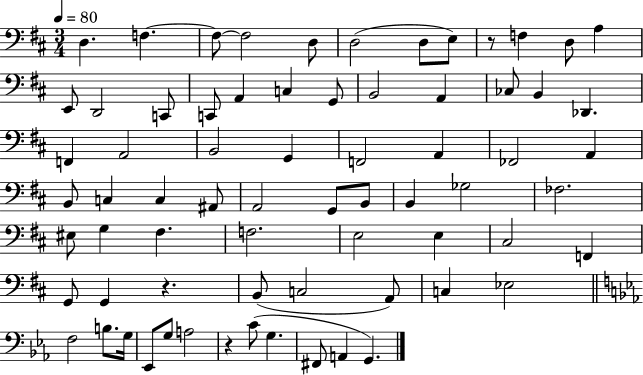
{
  \clef bass
  \numericTimeSignature
  \time 3/4
  \key d \major
  \tempo 4 = 80
  d4. f4.~ | f8~ f2 d8 | d2( d8 e8) | r8 f4 d8 a4 | \break e,8 d,2 c,8 | c,8 a,4 c4 g,8 | b,2 a,4 | ces8 b,4 des,4. | \break f,4 a,2 | b,2 g,4 | f,2 a,4 | fes,2 a,4 | \break b,8 c4 c4 ais,8 | a,2 g,8 b,8 | b,4 ges2 | fes2. | \break eis8 g4 fis4. | f2. | e2 e4 | cis2 f,4 | \break g,8 g,4 r4. | b,8( c2 a,8) | c4 ees2 | \bar "||" \break \key ees \major f2 b8. g16 | ees,8 g8 a2 | r4 c'8( g4. | fis,8 a,4 g,4.) | \break \bar "|."
}